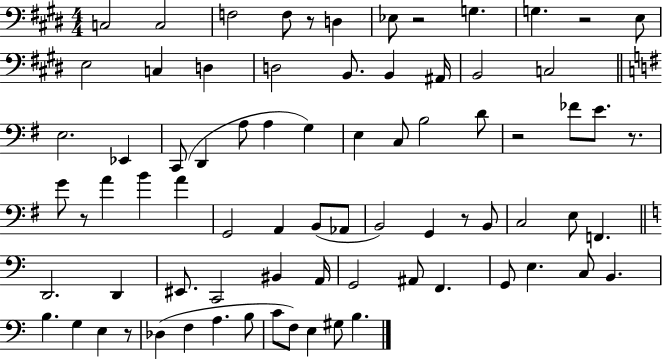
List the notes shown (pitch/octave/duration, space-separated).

C3/h C3/h F3/h F3/e R/e D3/q Eb3/e R/h G3/q. G3/q. R/h E3/e E3/h C3/q D3/q D3/h B2/e. B2/q A#2/s B2/h C3/h E3/h. Eb2/q C2/e D2/q A3/e A3/q G3/q E3/q C3/e B3/h D4/e R/h Fb4/e E4/e. R/e. G4/e R/e A4/q B4/q A4/q G2/h A2/q B2/e Ab2/e B2/h G2/q R/e B2/e C3/h E3/e F2/q. D2/h. D2/q E#2/e. C2/h B#2/q A2/s G2/h A#2/e F2/q. G2/e E3/q. C3/e B2/q. B3/q. G3/q E3/q R/e Db3/q F3/q A3/q. B3/e C4/e F3/e E3/q G#3/e B3/q.